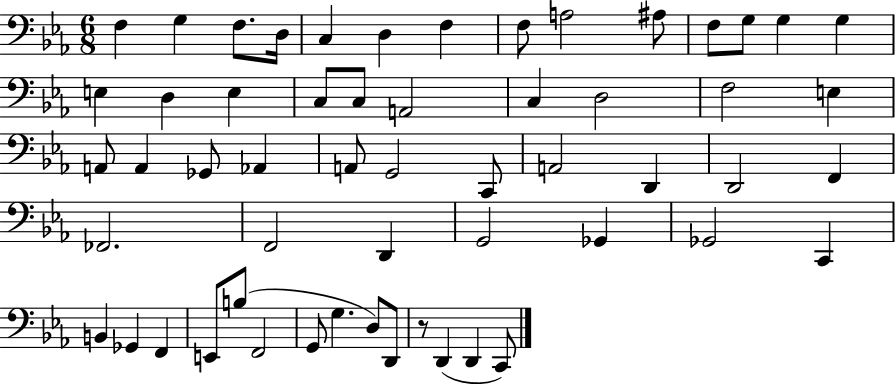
F3/q G3/q F3/e. D3/s C3/q D3/q F3/q F3/e A3/h A#3/e F3/e G3/e G3/q G3/q E3/q D3/q E3/q C3/e C3/e A2/h C3/q D3/h F3/h E3/q A2/e A2/q Gb2/e Ab2/q A2/e G2/h C2/e A2/h D2/q D2/h F2/q Fb2/h. F2/h D2/q G2/h Gb2/q Gb2/h C2/q B2/q Gb2/q F2/q E2/e B3/e F2/h G2/e G3/q. D3/e D2/e R/e D2/q D2/q C2/e